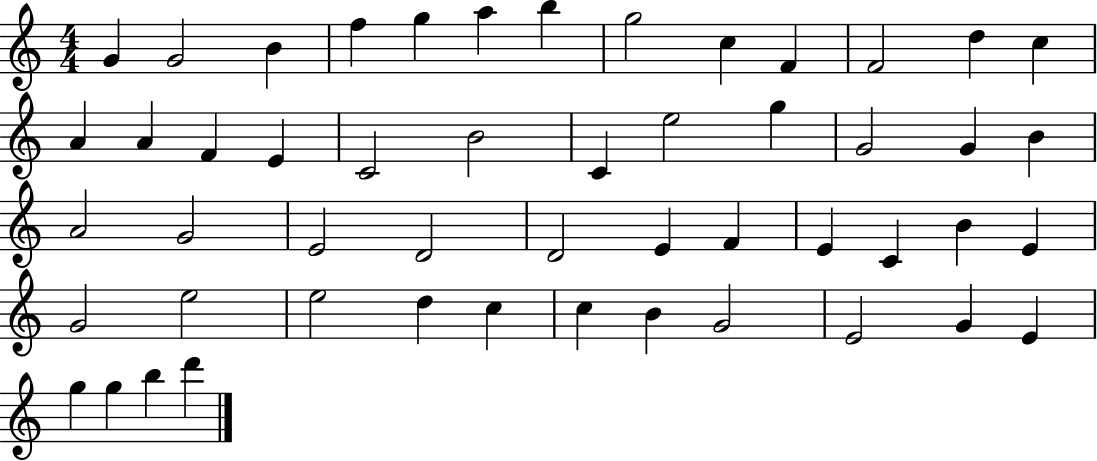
{
  \clef treble
  \numericTimeSignature
  \time 4/4
  \key c \major
  g'4 g'2 b'4 | f''4 g''4 a''4 b''4 | g''2 c''4 f'4 | f'2 d''4 c''4 | \break a'4 a'4 f'4 e'4 | c'2 b'2 | c'4 e''2 g''4 | g'2 g'4 b'4 | \break a'2 g'2 | e'2 d'2 | d'2 e'4 f'4 | e'4 c'4 b'4 e'4 | \break g'2 e''2 | e''2 d''4 c''4 | c''4 b'4 g'2 | e'2 g'4 e'4 | \break g''4 g''4 b''4 d'''4 | \bar "|."
}